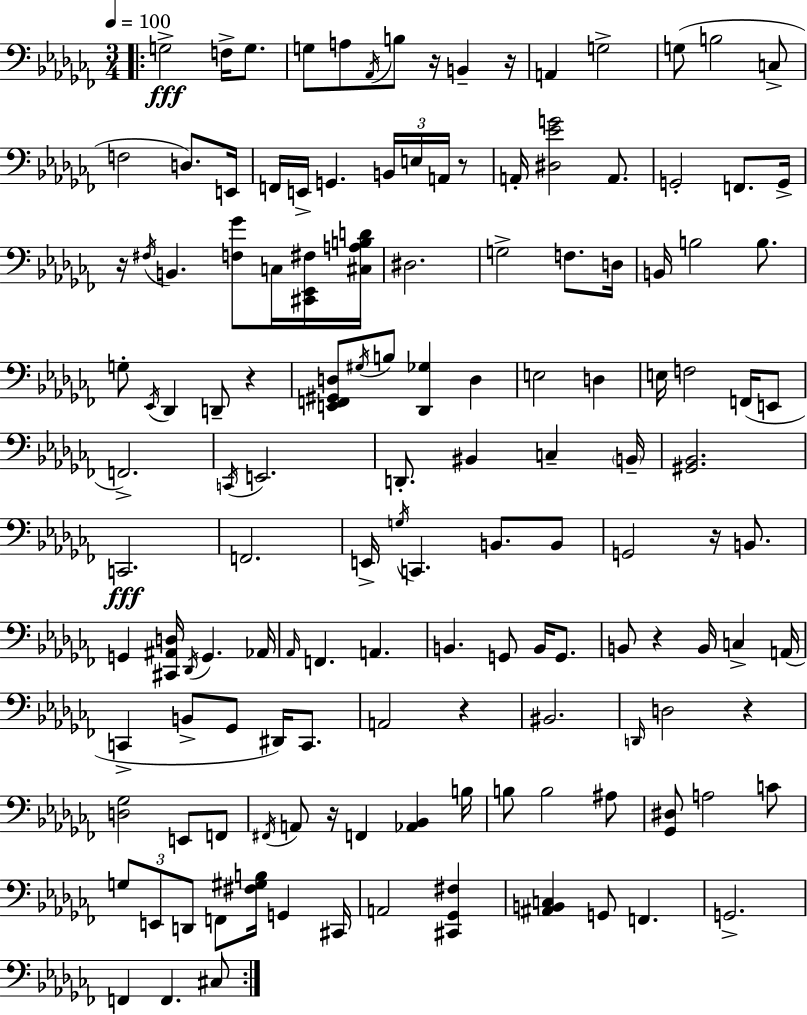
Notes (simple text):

G3/h F3/s G3/e. G3/e A3/e {Ab2/s} B3/e R/s B2/q R/s A2/q G3/h G3/e B3/h C3/e F3/h D3/e. E2/s F2/s E2/s G2/q. 3(B2/s E3/s A2/s) R/e A2/s [D#3,Eb4,G4]/h A2/e. G2/h F2/e. G2/s R/s {F#3/s} B2/q. [F3,Gb4]/e C3/s [C#2,Eb2,F#3]/s [C#3,A3,B3,D4]/s D#3/h. G3/h F3/e. D3/s B2/s B3/h B3/e. G3/e {Eb2/s} Db2/q D2/e R/q [E2,F2,G#2,D3]/e {G#3/s} B3/e [Db2,Gb3]/q D3/q E3/h D3/q E3/s F3/h F2/s E2/e F2/h. {C2/s} E2/h. D2/e. B#2/q C3/q B2/s [G#2,Bb2]/h. C2/h. F2/h. E2/s {G3/s} C2/q. B2/e. B2/e G2/h R/s B2/e. G2/q [C#2,A#2,D3]/s {Db2/s} G2/q. Ab2/s {Ab2/s} F2/q. A2/q. B2/q. G2/e B2/s G2/e. B2/e R/q B2/s C3/q A2/s C2/q B2/e Gb2/e D#2/s C2/e. A2/h R/q B#2/h. {D2/s} D3/h R/q [D3,Gb3]/h E2/e F2/e {F#2/s} A2/e R/s F2/q [Ab2,Bb2]/q B3/s B3/e B3/h A#3/e [Gb2,D#3]/e A3/h C4/e 3(G3/e E2/e D2/e) F2/e [F#3,G#3,B3]/s G2/q C#2/s A2/h [C#2,Gb2,F#3]/q [A#2,B2,C3]/q G2/e F2/q. G2/h. F2/q F2/q. C#3/e